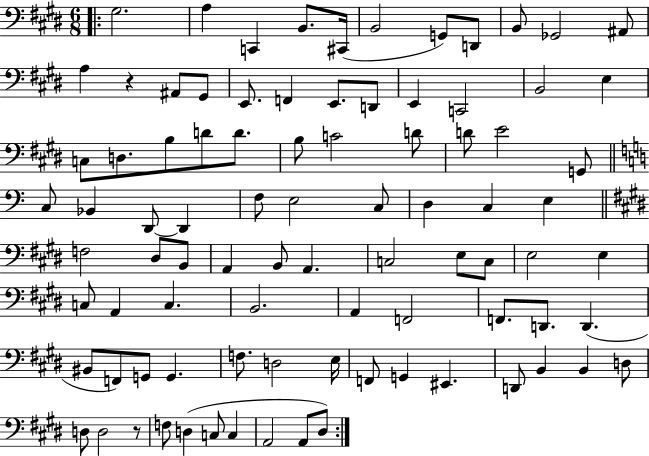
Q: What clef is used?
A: bass